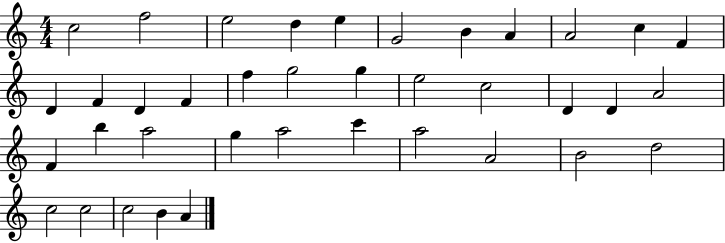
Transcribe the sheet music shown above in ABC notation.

X:1
T:
M:4/4
L:1/8
K:C
c4 f4 | e4 d2 e2 | G4 B2 A2 | A4 c2 F2 |
D2 F2 D2 F2 | f2 g4 g2 | e4 c4 | D2 D2 A4 |
F2 b2 a4 | g2 a4 c'2 | a4 A4 | B4 d4 |
c4 c4 | c4 B2 A2 |]